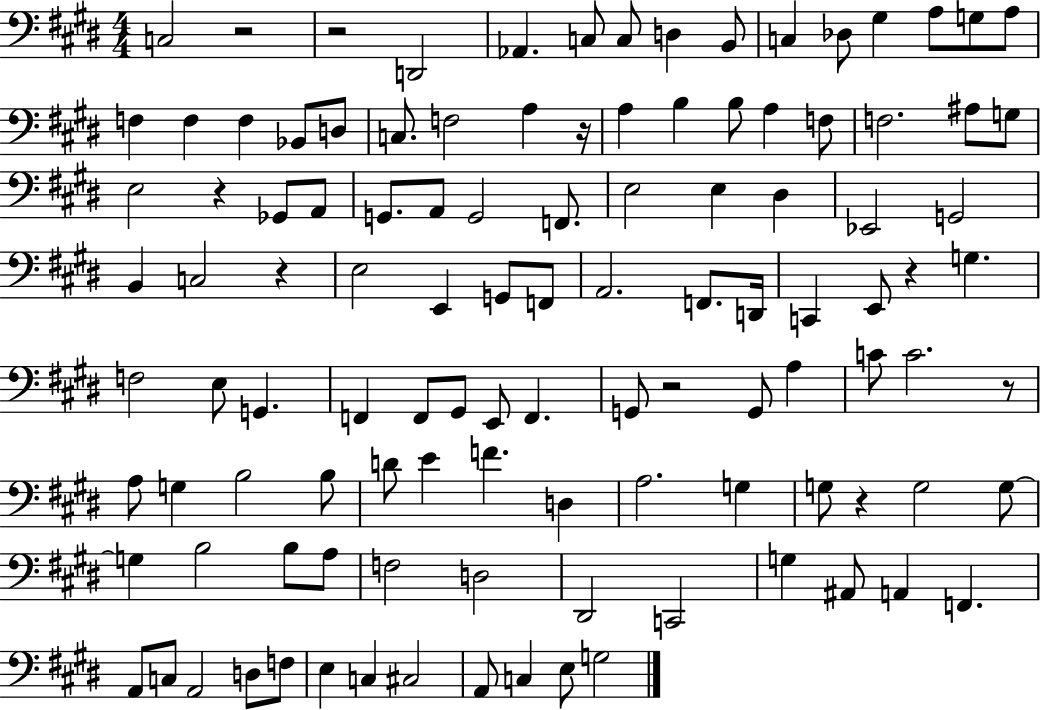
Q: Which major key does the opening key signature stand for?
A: E major